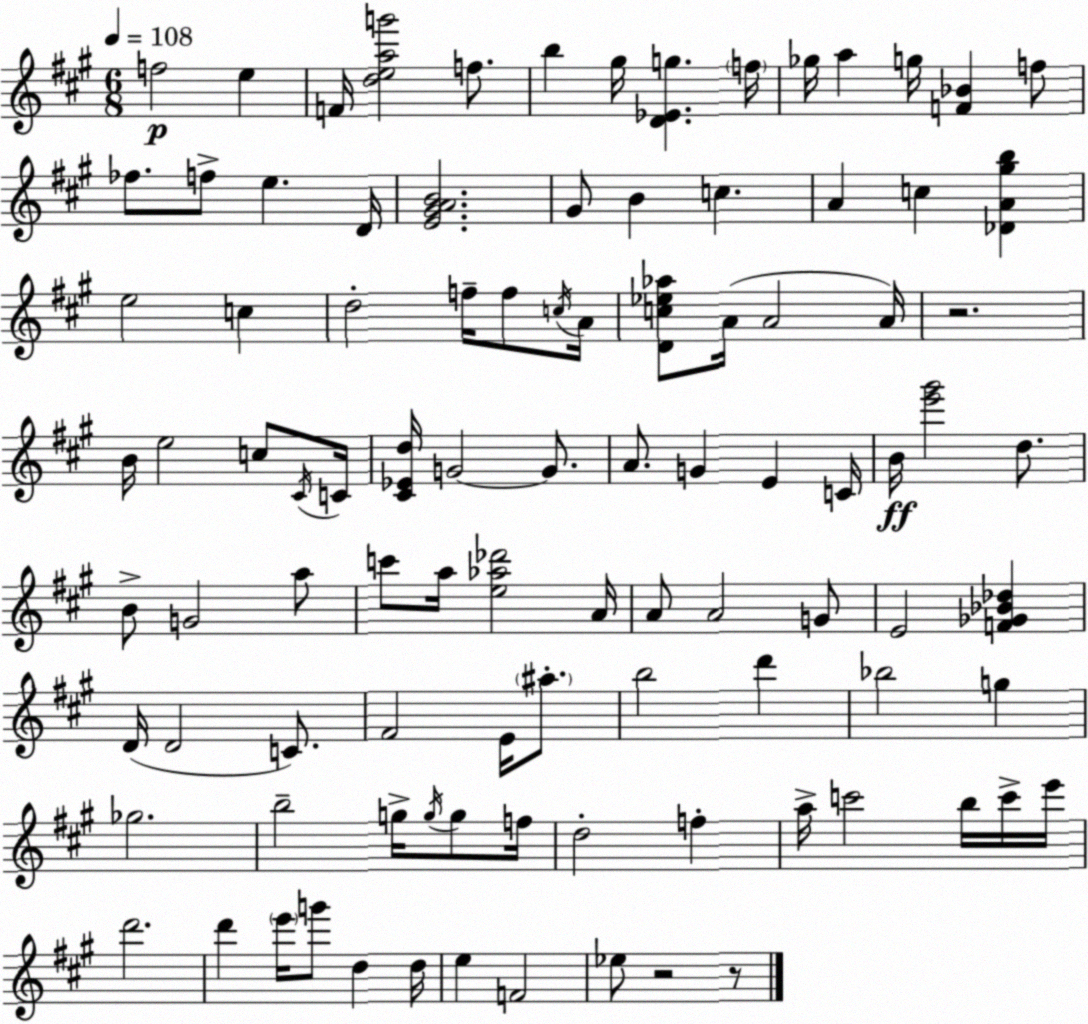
X:1
T:
M:6/8
L:1/8
Q:1/4=108
K:A
!p!=f4 e2 | =F/2 [dea=g']4 =f3/2 | b2 g/2 [D_E=g]3 =f/2 | _g/2 a2 =g/2 [=F_B]2 =f |
_f3/2 !accent!=f e3 D/2 | [EGAB]6 | G B2 =c3 | A2 =c2 [_DAgb]2 |
e4 =c2 | .d4 !tenuto!=f/2 =f {/=c/2} A/2 | [D=c_e_a] (=A/2 =A4 =A/2) | z6 |
B/2 e4 =c {/^C/2} =C/2 | [C_Ed]/2 =G4- =G3/2 | A3/2 =G2 E2 =C/2 | !ff!B/2 [e'g']4 d3/2 |
!accent!B =G4 a | =c' a/2 [e_a_d']4 =A/2 | A A4 =G | E4 [=F_G_B_d]2 |
(D/2 D4 =C3/2) | F4 E/2 .^a3/2 | b4 d'2 | _b4 =g2 |
_g6 | !tenuto!b4 !accent!=g/2 {/=g/2} =g =f/2 | .d4 .=f2 | !accent!a/2 =c'4 b/2 !accent!=c'/2 e'/2 |
d'6 | d'2 e'/2 =g' d2 d/2 | e2 =F4 | _e z4 z |]